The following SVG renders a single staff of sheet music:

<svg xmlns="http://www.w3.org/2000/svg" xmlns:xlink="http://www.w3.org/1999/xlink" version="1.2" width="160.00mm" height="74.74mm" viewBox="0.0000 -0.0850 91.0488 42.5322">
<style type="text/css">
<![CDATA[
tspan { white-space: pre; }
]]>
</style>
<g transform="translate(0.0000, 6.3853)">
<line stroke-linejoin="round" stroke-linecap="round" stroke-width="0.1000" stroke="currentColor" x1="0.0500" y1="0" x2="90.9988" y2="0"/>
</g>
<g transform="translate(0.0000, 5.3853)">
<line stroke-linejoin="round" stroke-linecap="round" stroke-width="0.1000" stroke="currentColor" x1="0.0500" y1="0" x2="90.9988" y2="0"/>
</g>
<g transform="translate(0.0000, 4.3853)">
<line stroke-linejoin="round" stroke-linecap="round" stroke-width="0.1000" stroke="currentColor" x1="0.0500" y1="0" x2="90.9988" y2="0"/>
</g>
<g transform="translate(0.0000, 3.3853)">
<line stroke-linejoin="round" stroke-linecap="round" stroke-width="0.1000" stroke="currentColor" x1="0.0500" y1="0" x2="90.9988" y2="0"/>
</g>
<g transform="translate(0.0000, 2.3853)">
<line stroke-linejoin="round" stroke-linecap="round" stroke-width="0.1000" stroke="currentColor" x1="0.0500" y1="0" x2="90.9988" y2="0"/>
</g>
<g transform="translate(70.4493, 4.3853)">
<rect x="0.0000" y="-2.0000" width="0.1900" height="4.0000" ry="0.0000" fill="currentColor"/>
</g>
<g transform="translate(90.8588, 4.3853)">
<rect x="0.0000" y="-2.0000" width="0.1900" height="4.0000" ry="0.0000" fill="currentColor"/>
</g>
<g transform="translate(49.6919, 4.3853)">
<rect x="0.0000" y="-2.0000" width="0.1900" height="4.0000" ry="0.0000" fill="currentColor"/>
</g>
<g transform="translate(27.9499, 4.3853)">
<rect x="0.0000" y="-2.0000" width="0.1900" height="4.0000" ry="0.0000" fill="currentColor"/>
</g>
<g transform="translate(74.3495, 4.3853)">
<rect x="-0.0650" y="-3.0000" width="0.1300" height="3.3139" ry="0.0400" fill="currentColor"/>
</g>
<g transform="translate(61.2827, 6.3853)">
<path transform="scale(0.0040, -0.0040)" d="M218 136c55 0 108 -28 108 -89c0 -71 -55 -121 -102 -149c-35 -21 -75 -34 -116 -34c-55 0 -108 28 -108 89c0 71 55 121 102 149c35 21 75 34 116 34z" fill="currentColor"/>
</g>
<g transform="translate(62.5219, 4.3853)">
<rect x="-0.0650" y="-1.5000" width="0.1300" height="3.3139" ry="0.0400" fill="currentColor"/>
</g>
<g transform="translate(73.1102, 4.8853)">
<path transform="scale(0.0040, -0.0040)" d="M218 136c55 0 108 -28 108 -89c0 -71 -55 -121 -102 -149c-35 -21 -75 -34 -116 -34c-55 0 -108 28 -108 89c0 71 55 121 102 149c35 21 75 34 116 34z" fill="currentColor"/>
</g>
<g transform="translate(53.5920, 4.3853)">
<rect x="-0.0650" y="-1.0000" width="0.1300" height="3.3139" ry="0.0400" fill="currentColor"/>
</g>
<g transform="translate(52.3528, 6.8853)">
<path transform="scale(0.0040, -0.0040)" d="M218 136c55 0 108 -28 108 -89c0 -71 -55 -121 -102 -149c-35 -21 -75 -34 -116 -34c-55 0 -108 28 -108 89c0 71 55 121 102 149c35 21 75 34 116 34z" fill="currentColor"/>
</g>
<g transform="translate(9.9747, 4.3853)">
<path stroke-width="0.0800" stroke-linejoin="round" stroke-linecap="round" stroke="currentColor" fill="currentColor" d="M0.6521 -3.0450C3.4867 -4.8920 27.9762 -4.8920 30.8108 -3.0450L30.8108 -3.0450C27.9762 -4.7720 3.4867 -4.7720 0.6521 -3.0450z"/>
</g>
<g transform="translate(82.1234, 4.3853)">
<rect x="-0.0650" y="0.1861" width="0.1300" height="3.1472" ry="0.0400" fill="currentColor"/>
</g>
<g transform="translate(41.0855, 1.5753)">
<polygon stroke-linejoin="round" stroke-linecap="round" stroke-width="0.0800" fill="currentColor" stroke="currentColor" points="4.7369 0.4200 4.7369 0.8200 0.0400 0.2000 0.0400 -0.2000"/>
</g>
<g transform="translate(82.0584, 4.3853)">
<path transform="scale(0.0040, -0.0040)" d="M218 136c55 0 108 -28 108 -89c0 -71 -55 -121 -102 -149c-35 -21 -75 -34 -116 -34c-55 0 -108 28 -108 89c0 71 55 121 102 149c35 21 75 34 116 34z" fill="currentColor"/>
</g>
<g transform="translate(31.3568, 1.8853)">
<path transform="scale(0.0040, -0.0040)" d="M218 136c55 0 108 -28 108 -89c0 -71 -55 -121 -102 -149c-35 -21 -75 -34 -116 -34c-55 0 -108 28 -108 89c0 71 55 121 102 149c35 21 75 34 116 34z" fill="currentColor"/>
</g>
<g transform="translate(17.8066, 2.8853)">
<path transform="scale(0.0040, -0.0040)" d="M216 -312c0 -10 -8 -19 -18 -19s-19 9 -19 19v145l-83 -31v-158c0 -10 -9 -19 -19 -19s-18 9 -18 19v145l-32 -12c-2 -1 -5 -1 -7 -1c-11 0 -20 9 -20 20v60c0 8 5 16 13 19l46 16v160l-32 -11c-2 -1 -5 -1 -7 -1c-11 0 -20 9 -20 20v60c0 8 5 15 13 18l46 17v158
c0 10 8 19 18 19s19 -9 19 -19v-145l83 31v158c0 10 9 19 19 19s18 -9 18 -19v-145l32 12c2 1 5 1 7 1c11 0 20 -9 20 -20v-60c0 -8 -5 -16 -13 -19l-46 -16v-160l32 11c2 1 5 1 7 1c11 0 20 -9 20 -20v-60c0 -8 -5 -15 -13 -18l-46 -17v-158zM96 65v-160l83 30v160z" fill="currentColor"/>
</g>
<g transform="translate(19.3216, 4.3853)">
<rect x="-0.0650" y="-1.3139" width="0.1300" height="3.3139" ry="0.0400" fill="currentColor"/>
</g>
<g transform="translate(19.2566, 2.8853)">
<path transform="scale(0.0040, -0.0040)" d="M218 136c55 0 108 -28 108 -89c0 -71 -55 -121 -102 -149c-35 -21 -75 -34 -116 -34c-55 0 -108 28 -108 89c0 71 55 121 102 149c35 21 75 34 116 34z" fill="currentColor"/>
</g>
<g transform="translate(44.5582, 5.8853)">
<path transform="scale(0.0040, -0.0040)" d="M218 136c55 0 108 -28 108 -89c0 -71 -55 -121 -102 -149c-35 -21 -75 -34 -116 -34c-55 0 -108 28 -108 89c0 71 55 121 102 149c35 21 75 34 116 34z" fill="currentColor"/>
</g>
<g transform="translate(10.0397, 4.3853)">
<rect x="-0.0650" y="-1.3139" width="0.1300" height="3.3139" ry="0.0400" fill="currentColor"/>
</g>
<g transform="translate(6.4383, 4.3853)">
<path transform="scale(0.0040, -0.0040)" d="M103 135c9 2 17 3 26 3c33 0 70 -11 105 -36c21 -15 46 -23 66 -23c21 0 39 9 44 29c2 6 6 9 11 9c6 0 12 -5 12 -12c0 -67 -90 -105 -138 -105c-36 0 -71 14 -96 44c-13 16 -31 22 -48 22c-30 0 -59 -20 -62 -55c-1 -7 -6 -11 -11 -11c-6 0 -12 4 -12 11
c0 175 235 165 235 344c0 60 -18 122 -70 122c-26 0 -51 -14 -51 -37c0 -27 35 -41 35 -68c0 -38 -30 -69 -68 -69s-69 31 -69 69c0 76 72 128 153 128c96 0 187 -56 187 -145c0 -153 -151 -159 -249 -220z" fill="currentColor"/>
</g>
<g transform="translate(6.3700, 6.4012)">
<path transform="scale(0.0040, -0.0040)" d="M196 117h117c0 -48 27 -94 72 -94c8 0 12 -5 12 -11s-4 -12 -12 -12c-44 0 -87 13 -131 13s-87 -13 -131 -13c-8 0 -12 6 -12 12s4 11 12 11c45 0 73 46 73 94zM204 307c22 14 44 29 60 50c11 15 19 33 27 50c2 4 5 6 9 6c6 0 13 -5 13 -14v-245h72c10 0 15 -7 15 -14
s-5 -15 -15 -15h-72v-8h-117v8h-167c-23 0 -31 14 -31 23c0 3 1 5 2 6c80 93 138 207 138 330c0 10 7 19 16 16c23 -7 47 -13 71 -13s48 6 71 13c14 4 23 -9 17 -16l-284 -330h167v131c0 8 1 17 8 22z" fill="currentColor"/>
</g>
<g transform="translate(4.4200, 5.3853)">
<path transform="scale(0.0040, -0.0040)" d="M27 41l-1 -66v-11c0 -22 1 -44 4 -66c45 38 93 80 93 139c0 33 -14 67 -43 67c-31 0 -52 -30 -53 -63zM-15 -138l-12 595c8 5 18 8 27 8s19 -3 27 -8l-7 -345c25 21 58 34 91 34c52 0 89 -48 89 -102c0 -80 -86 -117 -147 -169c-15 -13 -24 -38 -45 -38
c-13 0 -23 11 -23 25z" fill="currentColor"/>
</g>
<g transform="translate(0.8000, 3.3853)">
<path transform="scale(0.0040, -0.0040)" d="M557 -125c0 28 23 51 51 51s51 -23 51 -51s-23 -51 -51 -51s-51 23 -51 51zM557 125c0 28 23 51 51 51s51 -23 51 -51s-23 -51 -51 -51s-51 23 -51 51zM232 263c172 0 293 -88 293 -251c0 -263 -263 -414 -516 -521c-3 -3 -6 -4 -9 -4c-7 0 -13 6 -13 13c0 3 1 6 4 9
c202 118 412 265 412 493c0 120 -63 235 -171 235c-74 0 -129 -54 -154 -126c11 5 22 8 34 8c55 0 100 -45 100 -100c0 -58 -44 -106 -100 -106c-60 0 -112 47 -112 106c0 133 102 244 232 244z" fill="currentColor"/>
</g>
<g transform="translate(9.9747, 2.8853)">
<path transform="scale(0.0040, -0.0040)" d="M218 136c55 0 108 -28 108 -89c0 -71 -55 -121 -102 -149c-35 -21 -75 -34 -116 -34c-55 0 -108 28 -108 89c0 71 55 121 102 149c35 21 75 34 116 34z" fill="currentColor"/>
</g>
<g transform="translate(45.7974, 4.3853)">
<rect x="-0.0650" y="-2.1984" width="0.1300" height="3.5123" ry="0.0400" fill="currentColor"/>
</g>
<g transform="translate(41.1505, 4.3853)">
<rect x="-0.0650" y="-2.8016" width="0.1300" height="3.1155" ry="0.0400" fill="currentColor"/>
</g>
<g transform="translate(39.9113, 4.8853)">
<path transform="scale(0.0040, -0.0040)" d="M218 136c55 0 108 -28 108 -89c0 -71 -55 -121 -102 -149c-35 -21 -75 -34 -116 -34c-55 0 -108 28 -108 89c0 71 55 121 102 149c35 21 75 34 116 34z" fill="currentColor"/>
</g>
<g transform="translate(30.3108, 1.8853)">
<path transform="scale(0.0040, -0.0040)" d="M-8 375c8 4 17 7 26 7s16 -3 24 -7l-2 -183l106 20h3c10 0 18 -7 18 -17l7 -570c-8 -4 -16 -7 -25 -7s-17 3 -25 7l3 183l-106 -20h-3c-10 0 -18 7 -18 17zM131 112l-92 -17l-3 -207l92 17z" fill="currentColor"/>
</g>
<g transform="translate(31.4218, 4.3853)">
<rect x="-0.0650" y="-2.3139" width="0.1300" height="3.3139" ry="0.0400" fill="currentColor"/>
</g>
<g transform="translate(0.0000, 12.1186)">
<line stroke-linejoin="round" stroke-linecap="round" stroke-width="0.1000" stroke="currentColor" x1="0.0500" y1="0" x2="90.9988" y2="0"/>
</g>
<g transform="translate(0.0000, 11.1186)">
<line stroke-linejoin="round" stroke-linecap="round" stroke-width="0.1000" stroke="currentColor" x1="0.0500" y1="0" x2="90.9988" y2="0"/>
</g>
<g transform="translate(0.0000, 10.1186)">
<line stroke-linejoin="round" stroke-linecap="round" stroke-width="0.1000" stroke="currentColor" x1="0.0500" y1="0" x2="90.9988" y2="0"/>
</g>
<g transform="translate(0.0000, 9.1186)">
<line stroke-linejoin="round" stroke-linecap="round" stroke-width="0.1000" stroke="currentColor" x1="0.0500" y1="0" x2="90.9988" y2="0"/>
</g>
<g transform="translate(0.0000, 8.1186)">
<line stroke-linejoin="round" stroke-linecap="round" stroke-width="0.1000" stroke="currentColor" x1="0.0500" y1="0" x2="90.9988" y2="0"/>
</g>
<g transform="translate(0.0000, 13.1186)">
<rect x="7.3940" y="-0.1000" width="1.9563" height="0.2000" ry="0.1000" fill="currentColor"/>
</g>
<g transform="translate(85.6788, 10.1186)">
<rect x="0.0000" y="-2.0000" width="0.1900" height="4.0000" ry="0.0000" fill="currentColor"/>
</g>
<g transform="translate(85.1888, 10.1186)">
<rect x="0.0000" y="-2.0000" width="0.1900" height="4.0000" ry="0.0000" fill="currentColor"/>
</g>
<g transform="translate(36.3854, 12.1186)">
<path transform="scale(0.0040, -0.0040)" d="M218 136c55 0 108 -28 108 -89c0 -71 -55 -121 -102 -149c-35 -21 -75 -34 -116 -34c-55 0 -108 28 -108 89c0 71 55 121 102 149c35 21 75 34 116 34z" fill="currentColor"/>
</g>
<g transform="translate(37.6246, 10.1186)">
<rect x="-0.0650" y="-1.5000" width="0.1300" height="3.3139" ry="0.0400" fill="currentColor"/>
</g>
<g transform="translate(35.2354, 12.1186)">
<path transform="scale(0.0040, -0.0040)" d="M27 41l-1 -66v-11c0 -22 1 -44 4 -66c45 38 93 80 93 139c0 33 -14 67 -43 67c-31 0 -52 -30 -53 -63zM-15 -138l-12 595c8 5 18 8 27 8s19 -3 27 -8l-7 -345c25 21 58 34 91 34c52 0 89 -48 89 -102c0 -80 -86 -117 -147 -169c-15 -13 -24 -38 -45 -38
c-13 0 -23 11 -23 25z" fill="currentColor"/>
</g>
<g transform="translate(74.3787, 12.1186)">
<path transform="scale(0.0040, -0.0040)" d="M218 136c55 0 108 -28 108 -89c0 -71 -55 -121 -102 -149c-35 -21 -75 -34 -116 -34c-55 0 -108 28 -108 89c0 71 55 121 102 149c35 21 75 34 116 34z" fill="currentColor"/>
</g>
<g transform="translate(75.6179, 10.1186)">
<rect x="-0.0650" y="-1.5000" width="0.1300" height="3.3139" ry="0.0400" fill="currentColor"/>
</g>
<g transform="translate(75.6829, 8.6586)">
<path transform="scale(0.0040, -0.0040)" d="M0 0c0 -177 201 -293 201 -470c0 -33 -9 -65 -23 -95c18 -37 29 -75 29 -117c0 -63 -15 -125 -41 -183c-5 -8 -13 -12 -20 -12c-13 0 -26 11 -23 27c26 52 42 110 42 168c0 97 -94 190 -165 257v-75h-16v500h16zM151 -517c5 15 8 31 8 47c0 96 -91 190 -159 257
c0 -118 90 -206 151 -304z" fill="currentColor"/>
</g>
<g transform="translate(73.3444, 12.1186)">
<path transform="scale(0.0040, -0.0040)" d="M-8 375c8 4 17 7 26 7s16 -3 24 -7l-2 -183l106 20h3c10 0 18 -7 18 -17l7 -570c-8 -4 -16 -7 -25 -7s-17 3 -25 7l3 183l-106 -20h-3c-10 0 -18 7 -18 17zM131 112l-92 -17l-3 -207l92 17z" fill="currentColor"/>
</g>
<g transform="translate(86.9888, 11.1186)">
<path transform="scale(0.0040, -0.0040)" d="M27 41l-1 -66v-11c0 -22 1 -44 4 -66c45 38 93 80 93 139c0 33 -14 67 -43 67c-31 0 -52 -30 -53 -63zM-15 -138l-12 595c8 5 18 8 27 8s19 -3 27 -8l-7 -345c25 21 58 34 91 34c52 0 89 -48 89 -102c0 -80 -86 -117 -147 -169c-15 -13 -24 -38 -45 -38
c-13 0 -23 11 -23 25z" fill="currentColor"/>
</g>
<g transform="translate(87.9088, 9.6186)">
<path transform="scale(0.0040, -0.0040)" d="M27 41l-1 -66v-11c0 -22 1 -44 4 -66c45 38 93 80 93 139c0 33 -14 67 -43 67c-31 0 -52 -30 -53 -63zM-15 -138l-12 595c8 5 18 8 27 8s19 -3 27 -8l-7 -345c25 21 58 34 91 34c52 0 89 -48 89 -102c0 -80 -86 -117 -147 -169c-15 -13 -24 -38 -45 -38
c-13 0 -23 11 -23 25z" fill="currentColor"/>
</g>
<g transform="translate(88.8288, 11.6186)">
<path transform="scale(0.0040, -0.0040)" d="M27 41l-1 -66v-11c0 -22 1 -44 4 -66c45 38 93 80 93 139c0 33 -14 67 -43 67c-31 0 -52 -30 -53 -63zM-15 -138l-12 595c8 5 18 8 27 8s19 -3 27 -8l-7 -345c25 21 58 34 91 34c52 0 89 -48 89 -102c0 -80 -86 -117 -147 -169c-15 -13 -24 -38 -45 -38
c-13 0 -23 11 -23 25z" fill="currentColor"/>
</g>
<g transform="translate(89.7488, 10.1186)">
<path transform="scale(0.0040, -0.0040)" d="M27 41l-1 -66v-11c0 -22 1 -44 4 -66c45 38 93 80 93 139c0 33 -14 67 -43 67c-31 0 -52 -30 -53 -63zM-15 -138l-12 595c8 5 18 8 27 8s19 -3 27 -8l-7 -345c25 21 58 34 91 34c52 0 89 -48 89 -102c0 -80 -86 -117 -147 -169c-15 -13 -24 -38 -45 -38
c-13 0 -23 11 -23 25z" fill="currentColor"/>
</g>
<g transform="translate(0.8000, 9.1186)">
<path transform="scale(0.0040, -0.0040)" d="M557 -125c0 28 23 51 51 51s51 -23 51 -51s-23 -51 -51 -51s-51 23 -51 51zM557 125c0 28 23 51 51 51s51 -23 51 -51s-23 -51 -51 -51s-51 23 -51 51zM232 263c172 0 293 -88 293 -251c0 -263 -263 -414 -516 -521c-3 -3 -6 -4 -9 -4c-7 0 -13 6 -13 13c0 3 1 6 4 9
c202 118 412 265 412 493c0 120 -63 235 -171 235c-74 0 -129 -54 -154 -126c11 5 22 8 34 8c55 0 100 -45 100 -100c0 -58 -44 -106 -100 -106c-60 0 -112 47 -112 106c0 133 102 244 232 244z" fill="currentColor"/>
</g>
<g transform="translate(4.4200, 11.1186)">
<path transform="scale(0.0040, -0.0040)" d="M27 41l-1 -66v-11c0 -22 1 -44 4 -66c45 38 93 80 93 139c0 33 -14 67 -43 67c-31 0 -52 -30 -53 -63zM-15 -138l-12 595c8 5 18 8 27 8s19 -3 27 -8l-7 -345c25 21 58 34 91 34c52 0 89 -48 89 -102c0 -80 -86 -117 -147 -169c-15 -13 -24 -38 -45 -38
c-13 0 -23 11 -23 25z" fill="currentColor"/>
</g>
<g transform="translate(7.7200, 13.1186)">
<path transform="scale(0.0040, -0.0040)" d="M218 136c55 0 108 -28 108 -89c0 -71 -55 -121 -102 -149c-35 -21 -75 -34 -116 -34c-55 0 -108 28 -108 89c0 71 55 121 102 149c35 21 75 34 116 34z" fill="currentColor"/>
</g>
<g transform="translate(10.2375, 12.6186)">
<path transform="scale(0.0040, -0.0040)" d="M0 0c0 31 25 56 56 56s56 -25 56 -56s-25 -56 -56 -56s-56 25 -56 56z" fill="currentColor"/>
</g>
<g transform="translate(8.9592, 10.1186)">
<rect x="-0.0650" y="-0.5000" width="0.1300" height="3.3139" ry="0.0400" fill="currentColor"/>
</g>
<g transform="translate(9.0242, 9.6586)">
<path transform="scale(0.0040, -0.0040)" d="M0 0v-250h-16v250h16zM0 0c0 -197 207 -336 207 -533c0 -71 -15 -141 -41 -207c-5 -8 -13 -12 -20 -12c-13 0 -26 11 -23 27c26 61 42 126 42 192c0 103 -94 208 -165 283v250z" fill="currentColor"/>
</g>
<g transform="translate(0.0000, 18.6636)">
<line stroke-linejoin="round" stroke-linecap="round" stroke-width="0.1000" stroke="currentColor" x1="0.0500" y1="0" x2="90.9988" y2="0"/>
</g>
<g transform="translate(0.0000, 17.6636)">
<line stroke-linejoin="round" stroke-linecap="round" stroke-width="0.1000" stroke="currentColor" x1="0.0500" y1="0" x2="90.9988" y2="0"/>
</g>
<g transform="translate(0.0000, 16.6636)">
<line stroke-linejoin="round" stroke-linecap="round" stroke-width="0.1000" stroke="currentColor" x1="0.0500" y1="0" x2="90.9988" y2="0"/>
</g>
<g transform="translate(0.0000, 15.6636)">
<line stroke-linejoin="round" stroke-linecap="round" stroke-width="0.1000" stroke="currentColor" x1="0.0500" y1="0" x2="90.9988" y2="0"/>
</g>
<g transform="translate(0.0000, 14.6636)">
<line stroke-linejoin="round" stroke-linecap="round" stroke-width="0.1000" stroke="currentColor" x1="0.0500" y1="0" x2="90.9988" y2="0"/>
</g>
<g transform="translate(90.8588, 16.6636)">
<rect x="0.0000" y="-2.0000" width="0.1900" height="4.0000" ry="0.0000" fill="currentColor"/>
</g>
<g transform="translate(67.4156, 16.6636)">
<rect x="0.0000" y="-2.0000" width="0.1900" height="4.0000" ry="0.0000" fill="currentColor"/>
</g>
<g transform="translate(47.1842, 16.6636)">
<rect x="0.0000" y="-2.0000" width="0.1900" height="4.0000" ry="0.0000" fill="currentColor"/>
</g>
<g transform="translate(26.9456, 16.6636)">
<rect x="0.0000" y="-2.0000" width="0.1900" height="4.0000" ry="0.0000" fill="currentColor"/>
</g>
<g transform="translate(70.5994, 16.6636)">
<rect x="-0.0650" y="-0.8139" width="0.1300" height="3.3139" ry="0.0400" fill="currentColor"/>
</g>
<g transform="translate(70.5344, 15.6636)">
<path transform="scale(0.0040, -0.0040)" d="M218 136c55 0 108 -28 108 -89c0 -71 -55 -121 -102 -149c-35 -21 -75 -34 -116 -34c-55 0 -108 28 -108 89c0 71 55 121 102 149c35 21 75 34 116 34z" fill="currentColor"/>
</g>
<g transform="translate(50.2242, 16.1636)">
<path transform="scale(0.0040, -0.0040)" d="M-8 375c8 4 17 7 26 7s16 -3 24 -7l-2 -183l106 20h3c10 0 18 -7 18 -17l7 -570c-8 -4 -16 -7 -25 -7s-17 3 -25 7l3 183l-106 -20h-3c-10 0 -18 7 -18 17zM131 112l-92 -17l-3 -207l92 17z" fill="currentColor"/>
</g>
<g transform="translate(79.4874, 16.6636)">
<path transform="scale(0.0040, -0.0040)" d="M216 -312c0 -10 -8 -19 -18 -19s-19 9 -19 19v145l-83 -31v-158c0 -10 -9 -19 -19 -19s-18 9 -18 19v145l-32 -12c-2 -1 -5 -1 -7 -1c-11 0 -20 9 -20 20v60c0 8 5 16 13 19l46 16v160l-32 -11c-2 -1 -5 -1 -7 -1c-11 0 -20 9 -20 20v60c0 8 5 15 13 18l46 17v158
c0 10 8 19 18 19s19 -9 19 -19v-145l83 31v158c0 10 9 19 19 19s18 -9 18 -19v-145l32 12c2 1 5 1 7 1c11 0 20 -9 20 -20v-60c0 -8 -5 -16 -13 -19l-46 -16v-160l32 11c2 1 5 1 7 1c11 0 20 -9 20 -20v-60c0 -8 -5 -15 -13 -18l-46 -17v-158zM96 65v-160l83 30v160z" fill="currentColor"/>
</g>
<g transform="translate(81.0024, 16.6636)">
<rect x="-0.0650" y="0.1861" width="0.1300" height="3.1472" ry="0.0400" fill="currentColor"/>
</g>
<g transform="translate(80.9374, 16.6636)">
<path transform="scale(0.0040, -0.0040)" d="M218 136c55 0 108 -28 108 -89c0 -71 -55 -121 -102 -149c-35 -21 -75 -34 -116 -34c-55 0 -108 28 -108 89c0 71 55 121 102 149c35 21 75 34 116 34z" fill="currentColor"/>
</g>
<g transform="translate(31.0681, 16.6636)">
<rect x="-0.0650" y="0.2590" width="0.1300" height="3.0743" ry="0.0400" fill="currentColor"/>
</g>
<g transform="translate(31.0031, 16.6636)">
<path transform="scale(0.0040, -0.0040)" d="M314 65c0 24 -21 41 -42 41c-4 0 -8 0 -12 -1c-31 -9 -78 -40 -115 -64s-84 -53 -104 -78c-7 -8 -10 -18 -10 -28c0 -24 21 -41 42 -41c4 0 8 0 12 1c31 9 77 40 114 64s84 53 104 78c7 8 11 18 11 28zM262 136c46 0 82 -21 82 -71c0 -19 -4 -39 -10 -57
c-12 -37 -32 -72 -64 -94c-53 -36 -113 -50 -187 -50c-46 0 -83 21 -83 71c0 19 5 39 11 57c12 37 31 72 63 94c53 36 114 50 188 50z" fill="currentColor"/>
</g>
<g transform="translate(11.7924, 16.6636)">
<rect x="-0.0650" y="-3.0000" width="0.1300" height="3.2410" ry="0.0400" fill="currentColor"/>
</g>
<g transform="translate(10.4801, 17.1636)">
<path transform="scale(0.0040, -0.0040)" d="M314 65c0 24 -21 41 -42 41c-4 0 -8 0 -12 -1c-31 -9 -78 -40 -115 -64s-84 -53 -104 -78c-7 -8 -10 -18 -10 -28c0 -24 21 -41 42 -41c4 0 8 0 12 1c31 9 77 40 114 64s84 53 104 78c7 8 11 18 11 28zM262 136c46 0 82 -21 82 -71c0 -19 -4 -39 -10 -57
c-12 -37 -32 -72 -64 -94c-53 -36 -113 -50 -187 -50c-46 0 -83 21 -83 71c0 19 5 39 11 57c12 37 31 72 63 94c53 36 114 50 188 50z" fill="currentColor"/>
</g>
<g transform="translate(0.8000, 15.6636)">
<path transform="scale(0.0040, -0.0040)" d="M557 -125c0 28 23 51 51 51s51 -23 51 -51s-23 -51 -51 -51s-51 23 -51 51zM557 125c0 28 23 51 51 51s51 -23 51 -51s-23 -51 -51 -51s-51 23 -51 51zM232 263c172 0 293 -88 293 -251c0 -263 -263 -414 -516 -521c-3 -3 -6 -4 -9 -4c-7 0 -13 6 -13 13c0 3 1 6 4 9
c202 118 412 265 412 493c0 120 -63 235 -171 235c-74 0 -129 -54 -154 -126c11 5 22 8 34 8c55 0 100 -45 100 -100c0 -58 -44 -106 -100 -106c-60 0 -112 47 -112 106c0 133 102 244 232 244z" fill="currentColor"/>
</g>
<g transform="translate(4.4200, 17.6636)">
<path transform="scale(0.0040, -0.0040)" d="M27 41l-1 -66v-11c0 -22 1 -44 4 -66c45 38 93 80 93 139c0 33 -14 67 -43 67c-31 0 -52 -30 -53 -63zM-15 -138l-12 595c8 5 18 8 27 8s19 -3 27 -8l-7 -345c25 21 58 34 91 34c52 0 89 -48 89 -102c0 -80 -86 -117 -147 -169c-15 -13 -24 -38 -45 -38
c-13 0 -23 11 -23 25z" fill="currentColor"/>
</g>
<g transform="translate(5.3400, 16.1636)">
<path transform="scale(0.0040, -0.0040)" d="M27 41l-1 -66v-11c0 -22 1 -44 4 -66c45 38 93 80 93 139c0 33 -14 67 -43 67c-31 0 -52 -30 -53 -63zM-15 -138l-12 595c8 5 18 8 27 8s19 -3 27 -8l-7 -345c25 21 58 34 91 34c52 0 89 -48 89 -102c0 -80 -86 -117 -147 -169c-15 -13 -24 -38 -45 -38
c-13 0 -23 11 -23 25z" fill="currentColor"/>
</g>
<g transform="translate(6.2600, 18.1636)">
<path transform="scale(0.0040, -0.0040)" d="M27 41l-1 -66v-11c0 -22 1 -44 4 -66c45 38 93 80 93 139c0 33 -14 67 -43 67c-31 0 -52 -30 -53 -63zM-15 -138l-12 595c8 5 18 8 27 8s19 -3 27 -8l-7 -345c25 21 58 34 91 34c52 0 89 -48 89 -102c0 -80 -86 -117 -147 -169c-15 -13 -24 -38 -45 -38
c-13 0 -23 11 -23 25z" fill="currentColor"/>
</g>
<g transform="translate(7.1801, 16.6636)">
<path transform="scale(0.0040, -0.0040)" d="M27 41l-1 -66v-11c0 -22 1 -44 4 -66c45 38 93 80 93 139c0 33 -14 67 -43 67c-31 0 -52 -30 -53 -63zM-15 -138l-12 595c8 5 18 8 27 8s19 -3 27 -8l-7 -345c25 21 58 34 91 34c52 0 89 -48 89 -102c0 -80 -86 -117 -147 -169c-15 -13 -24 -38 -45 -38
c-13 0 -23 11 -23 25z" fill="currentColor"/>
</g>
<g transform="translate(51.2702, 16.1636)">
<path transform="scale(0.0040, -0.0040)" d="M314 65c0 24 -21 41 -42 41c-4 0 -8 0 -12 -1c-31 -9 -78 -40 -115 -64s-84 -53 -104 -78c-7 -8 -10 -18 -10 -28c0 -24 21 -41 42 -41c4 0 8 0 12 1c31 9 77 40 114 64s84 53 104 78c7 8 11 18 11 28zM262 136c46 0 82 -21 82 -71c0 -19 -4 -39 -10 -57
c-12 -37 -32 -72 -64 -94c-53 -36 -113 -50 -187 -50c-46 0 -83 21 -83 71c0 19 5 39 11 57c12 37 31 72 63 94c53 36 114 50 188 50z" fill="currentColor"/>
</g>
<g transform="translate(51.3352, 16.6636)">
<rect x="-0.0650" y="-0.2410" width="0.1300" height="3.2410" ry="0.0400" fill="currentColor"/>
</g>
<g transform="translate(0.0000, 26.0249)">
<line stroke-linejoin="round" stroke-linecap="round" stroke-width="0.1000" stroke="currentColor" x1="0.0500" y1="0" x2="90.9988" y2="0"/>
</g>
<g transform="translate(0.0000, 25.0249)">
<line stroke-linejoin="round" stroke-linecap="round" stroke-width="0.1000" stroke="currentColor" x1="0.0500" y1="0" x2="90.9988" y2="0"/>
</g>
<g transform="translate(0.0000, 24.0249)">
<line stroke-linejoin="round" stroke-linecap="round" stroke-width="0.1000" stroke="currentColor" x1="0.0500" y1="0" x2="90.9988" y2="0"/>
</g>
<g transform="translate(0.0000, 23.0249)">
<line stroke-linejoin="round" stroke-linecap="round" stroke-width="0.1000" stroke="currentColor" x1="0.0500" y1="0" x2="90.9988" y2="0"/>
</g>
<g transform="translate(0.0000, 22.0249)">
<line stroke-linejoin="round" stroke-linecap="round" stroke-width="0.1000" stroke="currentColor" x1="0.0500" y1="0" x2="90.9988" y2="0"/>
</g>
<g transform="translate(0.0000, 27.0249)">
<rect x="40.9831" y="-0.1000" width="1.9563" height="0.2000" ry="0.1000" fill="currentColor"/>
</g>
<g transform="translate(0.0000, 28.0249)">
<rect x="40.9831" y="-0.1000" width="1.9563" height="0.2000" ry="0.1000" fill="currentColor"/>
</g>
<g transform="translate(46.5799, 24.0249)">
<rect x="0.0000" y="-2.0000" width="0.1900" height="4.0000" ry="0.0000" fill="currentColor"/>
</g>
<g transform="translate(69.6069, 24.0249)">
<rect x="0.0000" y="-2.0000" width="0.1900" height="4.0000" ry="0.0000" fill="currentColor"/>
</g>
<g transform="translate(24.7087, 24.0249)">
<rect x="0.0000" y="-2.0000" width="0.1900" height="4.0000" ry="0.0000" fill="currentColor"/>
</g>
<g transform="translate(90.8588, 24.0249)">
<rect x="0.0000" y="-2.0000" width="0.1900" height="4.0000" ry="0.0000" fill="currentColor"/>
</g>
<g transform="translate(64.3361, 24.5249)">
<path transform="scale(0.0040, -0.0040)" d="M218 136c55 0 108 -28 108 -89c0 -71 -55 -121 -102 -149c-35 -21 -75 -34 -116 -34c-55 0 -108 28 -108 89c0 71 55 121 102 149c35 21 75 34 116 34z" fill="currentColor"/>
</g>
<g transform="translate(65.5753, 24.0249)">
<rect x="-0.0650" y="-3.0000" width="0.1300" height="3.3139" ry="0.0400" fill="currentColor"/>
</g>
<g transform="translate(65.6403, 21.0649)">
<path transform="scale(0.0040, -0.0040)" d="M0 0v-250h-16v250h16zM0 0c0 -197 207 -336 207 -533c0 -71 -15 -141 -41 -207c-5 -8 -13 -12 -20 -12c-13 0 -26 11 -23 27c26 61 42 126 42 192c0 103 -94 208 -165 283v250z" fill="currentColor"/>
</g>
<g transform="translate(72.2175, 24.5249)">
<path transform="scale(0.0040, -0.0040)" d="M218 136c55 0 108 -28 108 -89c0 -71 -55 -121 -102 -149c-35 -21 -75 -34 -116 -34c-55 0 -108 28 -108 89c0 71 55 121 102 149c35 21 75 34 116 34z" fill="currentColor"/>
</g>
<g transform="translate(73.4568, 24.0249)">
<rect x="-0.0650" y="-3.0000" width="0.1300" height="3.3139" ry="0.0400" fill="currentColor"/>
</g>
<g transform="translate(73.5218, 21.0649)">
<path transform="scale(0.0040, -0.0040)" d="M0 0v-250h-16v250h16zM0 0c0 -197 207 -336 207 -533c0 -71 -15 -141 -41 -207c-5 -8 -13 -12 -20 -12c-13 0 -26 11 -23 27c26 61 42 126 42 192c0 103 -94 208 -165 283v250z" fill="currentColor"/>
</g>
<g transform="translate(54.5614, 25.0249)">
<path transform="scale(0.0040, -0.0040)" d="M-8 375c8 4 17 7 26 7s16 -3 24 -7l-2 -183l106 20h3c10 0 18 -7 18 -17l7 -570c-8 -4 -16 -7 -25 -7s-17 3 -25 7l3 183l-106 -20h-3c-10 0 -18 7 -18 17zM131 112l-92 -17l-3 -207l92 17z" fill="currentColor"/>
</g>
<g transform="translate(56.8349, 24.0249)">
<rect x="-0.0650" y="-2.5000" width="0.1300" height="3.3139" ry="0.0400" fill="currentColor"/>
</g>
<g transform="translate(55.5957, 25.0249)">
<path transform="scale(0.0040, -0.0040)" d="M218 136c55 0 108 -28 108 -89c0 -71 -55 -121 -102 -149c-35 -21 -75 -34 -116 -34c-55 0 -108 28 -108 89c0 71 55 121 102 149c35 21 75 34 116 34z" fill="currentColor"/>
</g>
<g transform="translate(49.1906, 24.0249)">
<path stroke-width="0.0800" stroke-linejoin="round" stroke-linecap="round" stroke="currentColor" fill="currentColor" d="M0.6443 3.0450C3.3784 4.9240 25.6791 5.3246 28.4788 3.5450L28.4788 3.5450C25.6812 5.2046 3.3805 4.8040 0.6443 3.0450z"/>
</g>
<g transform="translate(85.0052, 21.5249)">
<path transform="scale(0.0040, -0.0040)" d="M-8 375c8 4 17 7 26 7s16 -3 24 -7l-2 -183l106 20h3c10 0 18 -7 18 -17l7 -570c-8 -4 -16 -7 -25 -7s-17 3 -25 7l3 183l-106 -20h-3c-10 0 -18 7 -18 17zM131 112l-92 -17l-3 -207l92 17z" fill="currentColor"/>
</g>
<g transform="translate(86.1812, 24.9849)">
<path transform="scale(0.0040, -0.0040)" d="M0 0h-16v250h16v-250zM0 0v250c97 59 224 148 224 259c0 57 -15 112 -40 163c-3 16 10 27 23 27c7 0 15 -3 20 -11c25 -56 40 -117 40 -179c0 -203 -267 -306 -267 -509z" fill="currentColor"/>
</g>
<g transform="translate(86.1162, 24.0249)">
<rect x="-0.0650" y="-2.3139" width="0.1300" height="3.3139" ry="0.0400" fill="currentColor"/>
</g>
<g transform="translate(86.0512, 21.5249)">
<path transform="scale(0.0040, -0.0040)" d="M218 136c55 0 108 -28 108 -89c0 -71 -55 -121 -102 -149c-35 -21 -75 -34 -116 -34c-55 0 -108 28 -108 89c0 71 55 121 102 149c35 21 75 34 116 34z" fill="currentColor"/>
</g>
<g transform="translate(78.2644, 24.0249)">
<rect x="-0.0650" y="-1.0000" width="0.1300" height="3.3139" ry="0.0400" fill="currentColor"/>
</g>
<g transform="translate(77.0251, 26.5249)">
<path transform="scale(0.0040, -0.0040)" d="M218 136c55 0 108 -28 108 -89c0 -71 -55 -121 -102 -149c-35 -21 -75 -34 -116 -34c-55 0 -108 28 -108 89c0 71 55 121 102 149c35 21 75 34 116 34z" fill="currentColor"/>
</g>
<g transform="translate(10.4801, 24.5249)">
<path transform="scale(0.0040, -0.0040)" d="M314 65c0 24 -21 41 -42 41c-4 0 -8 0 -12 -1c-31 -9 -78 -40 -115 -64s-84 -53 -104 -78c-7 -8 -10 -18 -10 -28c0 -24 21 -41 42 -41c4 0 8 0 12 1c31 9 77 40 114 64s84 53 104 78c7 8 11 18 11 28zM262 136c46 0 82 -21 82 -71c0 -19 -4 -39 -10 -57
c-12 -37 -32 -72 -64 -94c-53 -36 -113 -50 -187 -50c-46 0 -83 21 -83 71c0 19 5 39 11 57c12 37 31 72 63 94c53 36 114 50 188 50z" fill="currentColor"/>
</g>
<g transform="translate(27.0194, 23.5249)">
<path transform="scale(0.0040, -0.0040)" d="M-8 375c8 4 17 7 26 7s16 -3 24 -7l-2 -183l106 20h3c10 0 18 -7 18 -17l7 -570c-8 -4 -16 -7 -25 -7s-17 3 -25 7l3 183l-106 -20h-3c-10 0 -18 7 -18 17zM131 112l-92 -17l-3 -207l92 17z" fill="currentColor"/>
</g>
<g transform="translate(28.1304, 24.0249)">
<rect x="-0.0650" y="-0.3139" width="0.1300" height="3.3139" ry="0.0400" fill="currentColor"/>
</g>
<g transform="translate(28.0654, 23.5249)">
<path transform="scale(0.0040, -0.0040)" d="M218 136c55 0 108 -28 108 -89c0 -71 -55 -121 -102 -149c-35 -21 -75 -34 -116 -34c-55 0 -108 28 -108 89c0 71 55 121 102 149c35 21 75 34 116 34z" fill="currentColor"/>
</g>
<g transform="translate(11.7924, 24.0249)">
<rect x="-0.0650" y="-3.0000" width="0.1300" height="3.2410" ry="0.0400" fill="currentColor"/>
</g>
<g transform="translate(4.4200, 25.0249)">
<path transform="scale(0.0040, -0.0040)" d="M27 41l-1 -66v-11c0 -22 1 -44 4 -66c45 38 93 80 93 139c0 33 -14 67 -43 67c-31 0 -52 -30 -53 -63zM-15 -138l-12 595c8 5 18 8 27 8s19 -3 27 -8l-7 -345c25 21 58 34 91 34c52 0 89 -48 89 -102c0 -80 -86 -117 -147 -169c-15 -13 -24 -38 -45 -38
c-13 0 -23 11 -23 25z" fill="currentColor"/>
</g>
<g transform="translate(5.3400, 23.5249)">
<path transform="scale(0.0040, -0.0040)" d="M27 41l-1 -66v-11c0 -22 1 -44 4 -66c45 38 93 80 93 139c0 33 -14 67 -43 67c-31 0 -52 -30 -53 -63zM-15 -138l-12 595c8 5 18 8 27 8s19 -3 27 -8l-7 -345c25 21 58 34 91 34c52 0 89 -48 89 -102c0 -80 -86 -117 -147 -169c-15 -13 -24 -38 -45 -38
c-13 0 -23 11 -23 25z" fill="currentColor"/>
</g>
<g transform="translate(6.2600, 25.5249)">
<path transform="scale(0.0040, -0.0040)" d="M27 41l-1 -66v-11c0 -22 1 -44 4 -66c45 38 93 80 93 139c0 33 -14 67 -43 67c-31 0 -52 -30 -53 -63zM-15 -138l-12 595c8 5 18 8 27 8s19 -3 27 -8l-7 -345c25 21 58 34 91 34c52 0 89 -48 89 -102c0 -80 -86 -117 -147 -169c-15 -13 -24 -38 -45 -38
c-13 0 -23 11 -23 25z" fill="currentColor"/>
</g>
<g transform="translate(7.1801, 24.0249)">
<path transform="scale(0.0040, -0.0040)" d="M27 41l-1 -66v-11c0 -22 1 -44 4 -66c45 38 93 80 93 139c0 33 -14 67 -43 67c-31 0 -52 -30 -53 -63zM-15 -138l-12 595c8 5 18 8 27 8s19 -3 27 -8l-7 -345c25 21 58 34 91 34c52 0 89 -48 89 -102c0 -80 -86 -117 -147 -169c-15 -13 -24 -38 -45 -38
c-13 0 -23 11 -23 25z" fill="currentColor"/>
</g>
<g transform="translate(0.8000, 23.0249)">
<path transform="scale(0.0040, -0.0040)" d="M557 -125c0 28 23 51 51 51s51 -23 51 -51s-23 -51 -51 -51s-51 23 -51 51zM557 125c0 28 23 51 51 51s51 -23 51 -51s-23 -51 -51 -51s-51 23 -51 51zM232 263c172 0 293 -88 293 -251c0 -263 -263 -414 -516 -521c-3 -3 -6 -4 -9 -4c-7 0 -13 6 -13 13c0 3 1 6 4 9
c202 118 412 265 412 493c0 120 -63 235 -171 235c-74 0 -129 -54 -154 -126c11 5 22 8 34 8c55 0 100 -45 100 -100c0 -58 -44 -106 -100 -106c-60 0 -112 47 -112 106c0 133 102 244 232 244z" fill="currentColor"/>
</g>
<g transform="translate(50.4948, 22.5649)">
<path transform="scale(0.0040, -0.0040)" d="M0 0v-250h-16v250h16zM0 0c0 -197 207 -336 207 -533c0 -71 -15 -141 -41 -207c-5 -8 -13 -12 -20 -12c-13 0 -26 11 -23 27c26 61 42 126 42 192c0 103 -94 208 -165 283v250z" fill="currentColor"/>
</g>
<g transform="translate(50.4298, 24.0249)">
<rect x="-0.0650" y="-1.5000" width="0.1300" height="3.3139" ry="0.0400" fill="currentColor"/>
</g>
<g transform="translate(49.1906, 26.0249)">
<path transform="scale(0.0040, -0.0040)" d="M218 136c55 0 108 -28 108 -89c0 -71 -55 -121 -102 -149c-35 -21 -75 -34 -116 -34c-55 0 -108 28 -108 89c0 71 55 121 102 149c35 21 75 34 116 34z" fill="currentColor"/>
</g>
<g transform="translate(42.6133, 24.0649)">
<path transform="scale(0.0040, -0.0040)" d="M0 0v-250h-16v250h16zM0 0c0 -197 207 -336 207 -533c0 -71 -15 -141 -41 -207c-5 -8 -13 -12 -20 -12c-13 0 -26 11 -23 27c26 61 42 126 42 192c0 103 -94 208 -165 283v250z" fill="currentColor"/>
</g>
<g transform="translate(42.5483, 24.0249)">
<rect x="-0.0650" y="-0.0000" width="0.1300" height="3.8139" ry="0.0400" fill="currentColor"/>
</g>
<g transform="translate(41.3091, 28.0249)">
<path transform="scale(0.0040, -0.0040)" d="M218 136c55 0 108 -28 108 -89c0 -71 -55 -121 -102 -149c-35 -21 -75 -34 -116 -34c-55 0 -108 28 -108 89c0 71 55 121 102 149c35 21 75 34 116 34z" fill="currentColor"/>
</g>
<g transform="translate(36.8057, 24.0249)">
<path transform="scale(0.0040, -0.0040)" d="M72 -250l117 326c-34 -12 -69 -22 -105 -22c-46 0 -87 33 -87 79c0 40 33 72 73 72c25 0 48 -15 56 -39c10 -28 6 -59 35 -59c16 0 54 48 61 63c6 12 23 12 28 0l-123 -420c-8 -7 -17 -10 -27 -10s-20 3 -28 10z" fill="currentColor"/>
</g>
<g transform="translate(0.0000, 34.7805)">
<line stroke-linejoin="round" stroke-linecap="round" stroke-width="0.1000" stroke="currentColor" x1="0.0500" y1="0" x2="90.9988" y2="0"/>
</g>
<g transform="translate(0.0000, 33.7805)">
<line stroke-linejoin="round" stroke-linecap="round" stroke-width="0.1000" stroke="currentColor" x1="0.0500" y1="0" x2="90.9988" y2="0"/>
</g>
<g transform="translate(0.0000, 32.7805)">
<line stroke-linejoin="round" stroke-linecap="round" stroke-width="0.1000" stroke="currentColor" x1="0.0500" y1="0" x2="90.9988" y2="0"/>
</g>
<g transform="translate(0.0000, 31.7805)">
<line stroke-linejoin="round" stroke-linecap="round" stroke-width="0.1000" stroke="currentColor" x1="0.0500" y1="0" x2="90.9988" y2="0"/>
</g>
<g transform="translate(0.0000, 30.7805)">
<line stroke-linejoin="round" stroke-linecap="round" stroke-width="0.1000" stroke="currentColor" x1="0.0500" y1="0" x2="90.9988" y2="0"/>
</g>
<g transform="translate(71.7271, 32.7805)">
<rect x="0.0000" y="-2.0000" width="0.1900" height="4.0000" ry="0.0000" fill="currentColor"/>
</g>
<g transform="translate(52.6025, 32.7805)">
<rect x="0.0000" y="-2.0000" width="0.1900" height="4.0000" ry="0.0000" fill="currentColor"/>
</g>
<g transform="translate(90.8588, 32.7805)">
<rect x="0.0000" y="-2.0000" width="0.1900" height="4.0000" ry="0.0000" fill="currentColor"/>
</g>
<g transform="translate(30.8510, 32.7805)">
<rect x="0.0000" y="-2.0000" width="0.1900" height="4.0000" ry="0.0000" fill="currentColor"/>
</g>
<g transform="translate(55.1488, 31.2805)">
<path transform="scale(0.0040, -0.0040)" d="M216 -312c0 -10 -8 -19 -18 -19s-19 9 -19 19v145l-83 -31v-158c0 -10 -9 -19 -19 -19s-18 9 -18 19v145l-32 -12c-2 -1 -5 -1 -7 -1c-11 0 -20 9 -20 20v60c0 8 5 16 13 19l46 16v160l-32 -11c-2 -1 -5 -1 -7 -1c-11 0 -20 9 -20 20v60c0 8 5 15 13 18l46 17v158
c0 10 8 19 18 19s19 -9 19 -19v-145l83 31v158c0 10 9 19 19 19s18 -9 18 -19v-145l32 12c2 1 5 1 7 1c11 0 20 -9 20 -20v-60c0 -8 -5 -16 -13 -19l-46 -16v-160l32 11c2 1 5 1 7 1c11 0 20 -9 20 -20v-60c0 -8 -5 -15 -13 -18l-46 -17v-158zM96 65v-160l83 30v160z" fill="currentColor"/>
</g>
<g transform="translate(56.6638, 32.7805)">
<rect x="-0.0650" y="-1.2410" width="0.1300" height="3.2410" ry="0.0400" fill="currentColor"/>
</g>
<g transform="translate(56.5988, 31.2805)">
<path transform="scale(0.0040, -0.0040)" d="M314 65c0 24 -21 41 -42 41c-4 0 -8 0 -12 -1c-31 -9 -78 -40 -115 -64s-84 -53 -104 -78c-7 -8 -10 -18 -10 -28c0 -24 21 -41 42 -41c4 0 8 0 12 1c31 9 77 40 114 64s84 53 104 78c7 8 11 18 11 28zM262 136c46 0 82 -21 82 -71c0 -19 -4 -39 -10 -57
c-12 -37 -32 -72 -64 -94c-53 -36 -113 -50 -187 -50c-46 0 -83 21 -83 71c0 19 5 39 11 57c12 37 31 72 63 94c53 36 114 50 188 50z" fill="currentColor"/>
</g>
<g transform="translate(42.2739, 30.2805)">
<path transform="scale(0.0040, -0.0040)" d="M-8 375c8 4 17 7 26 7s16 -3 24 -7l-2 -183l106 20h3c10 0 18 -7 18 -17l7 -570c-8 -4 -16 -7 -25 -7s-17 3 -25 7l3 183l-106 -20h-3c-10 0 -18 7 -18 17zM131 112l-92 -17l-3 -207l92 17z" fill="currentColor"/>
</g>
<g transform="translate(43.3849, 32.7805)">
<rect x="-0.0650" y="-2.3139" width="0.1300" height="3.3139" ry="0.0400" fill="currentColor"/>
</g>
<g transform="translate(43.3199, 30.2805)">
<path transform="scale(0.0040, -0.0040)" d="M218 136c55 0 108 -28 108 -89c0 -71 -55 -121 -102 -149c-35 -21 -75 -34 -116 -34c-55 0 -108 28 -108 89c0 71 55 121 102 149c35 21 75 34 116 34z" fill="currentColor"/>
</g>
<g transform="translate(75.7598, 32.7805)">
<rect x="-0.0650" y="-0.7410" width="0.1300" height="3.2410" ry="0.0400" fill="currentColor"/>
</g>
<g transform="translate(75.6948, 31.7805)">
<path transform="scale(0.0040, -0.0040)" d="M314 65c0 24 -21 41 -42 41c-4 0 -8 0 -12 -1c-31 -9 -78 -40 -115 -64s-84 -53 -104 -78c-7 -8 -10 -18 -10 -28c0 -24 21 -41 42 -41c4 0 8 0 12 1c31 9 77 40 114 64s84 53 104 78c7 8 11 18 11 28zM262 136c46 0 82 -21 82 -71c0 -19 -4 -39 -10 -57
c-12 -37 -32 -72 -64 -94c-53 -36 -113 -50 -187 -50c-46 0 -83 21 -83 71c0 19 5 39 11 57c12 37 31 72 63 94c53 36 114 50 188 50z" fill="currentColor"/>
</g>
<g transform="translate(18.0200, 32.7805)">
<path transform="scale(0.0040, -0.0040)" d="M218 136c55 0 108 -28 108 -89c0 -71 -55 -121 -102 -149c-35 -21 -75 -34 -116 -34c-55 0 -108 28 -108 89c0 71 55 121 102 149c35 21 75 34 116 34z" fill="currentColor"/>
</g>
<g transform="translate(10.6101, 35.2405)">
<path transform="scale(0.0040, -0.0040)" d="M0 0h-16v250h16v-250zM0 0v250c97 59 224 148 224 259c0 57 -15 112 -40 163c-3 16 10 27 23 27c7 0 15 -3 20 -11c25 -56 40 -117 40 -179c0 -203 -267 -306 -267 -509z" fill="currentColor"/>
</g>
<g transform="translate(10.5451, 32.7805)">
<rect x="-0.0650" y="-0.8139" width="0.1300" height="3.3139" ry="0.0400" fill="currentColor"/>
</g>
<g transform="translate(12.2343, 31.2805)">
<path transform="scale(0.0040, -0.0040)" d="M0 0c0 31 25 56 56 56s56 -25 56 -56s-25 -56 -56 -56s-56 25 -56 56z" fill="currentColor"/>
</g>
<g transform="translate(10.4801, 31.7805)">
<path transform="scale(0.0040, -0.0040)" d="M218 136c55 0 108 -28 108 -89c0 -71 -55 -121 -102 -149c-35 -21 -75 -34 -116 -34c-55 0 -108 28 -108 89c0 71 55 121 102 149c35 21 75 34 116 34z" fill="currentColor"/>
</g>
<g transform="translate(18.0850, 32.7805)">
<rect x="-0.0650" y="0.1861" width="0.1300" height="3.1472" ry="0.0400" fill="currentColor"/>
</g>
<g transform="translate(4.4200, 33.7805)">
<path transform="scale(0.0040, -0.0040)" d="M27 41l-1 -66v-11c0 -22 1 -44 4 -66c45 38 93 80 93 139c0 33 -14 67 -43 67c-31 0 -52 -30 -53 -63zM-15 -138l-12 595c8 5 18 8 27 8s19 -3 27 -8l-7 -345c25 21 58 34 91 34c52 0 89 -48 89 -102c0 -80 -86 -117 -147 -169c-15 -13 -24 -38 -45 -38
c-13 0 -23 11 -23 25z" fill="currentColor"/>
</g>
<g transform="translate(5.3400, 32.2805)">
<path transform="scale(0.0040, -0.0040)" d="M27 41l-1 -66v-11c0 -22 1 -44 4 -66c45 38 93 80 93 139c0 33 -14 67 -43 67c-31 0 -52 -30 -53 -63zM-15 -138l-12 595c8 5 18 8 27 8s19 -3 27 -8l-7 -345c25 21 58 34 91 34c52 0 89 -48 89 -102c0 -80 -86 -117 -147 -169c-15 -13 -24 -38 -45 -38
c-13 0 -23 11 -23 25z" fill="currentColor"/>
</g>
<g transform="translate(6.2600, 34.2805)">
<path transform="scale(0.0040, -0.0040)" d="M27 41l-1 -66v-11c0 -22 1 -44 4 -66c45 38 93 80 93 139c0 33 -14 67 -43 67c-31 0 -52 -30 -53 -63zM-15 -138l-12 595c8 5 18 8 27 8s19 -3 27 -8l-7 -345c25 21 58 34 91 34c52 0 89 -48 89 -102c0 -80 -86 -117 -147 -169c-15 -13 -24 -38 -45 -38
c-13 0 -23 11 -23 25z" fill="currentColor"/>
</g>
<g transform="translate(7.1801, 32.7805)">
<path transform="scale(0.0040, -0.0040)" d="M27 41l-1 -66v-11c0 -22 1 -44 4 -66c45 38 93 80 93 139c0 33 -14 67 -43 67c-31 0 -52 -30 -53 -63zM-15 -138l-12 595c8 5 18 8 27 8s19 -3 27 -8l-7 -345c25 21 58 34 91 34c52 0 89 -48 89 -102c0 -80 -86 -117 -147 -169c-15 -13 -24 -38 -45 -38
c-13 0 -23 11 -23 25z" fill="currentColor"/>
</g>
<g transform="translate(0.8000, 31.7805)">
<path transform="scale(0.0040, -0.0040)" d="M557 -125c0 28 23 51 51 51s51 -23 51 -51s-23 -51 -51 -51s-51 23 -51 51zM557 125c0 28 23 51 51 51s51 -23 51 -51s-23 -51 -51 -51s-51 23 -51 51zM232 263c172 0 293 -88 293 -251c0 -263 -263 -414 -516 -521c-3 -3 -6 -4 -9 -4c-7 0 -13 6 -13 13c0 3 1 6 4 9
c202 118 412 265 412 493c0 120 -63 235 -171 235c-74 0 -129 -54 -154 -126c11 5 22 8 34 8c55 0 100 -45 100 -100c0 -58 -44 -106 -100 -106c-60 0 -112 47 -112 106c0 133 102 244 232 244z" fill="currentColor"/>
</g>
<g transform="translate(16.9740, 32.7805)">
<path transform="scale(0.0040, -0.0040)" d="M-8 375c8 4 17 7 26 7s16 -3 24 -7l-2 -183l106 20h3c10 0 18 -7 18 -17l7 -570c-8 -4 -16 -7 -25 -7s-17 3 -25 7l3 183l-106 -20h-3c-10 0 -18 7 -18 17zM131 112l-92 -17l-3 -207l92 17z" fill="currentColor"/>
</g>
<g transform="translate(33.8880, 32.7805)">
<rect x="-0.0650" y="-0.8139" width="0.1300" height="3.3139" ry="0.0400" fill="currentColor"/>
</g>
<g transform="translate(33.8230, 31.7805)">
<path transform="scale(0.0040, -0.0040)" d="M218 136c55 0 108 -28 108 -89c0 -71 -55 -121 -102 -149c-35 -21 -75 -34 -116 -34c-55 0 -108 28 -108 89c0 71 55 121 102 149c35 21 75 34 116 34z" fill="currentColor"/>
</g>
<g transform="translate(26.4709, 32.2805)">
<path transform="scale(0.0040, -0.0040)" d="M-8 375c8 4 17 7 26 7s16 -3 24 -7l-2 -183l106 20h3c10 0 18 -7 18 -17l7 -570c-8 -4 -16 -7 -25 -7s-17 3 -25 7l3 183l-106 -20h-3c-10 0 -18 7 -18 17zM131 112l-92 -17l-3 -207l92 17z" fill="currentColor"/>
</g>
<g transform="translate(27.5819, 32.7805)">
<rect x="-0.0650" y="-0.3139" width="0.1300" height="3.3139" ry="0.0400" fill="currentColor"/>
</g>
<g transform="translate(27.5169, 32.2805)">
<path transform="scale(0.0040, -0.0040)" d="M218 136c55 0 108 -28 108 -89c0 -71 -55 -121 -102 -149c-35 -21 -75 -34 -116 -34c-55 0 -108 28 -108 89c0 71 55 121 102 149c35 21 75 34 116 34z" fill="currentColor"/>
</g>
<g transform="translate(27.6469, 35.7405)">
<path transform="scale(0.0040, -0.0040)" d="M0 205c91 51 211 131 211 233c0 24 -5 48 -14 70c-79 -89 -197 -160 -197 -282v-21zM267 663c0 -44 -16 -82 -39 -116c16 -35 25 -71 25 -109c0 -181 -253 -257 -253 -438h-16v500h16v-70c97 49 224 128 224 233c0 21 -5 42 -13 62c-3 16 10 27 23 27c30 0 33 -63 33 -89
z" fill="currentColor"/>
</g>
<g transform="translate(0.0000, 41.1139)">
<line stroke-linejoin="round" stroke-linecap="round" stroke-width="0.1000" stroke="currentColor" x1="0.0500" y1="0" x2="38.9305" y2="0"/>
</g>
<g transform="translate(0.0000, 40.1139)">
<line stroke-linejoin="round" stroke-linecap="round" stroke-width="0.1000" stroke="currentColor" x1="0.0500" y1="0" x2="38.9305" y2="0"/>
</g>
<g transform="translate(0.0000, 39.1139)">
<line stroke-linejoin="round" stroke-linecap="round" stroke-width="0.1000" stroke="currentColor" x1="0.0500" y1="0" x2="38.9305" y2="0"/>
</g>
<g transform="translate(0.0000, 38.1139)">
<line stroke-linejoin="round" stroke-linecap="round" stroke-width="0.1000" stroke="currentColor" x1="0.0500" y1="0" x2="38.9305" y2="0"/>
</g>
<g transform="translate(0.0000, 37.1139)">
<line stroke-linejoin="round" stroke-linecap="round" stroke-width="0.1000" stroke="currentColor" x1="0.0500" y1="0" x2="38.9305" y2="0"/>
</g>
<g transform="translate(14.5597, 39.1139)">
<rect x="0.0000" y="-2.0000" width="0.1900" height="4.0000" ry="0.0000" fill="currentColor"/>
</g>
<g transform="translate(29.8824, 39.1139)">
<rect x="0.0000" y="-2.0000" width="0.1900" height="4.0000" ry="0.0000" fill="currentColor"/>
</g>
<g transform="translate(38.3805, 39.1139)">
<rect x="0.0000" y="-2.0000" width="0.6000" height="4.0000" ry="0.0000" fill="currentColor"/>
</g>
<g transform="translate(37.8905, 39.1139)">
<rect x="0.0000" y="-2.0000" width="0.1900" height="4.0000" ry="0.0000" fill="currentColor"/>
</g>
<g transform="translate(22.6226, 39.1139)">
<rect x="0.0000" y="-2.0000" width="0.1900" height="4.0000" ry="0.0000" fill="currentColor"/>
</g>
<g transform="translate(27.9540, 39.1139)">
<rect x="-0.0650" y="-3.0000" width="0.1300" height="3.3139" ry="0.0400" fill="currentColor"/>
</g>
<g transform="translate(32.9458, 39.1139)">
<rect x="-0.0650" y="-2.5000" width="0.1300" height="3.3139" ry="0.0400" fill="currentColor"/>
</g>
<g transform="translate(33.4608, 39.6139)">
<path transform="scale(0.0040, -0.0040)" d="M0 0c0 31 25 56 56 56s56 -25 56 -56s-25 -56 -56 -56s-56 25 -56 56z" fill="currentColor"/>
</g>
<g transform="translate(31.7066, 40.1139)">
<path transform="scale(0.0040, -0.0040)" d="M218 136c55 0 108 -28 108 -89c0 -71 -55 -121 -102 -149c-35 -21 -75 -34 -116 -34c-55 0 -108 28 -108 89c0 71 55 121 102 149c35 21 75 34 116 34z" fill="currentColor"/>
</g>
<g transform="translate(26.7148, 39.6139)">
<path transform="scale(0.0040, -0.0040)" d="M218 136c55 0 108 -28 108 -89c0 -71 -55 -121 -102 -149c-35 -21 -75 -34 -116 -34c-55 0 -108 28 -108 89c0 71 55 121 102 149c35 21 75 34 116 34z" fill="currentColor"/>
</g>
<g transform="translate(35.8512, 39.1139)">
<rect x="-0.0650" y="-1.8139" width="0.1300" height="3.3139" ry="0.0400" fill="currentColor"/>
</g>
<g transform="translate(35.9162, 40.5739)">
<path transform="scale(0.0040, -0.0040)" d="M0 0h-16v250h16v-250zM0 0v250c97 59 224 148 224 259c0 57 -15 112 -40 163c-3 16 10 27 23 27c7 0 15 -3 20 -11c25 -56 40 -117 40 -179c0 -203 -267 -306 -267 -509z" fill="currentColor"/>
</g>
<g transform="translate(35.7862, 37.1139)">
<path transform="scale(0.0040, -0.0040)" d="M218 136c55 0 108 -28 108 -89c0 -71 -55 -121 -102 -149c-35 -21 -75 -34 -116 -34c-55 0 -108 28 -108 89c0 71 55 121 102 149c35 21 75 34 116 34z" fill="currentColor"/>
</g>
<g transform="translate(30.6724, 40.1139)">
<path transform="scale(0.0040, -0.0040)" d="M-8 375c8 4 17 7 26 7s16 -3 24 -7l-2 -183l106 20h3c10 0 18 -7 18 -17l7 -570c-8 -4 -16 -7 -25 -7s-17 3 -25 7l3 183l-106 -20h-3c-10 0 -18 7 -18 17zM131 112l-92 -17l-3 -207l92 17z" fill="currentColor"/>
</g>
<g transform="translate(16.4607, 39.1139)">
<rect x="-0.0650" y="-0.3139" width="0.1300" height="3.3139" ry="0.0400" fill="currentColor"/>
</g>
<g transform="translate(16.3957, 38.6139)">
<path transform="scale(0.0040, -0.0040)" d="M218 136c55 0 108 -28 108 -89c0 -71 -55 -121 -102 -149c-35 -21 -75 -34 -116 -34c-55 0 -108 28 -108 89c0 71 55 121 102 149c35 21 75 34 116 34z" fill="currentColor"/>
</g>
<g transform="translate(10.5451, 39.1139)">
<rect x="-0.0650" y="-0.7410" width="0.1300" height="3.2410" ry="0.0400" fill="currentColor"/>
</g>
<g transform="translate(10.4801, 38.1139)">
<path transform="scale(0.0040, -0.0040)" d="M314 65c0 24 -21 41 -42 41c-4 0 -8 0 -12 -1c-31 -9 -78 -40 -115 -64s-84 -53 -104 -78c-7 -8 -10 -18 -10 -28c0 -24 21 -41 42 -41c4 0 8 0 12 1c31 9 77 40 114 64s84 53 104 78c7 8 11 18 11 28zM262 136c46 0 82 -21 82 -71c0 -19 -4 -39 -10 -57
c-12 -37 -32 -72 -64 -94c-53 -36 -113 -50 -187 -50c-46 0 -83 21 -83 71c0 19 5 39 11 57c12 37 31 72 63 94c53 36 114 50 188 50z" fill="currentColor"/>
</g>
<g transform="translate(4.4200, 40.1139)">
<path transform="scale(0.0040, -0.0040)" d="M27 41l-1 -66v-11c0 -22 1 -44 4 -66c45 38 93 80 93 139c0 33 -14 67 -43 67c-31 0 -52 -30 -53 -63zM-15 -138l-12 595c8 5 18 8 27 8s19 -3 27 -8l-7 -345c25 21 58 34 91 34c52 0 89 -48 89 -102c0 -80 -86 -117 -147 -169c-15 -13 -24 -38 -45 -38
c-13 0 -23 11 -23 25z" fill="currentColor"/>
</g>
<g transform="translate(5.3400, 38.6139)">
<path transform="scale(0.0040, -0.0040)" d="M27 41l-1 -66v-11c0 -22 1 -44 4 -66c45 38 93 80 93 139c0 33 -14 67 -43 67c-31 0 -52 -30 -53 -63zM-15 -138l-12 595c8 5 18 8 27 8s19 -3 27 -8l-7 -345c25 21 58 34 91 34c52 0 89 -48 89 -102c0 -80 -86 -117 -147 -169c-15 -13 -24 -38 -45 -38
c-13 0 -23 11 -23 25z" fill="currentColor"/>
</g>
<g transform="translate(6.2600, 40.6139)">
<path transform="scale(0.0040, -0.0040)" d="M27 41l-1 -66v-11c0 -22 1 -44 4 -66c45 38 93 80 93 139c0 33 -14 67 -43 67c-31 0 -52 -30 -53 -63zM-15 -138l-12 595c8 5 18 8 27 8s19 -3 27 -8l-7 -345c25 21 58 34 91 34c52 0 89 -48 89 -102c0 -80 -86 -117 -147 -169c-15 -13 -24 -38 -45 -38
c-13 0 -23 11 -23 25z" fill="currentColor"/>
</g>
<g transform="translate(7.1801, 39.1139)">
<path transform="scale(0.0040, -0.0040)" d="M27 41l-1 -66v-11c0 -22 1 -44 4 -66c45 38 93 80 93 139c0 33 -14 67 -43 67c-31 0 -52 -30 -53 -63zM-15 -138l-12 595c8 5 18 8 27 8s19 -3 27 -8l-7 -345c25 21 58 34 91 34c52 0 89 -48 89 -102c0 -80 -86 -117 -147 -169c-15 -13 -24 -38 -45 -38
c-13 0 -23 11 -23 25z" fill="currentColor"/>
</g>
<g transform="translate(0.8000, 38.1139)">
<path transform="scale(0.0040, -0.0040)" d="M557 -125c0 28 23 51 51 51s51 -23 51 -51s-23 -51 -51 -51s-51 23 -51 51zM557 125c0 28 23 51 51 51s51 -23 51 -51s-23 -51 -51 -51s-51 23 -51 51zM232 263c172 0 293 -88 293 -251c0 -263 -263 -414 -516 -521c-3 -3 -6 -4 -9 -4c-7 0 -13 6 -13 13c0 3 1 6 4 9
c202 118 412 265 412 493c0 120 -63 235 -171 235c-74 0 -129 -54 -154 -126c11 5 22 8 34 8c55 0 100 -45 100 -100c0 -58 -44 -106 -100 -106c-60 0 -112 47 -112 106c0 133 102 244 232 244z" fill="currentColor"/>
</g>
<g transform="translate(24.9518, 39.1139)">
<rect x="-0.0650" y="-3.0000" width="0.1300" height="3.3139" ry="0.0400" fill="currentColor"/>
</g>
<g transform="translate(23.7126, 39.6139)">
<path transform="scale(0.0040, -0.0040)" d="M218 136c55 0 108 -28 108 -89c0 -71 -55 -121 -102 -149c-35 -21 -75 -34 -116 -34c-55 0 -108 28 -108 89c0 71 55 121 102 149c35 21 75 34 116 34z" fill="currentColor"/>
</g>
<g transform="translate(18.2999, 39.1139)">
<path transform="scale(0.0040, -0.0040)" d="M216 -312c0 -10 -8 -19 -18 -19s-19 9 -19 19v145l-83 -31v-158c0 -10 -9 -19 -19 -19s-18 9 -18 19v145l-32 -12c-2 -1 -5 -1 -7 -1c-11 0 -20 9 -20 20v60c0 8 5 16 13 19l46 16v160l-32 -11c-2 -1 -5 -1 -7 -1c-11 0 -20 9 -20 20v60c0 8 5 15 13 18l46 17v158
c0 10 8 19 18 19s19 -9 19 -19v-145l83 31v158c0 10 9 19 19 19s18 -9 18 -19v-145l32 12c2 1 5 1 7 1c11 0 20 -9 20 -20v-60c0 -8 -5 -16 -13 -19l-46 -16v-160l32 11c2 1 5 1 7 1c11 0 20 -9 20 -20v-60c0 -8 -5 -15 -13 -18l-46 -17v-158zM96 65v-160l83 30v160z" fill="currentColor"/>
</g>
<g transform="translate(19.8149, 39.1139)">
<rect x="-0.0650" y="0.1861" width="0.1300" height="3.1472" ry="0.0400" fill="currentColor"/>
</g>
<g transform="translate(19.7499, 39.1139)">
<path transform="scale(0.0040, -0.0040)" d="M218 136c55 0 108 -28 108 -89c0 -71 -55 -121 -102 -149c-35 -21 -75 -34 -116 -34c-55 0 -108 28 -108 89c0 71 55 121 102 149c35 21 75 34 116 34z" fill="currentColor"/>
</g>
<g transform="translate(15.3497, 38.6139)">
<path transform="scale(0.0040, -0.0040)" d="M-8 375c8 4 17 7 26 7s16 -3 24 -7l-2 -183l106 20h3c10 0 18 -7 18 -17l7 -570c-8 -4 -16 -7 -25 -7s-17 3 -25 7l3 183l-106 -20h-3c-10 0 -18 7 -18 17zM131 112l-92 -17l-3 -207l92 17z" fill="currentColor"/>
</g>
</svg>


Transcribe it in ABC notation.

X:1
T:
M:2/4
L:1/8
K:F clef=bass
(G,2 ^G,2 | =B,2 C,) A,, | F,,2 G,,2 | C,2 D,2 |
E,,3/2 _G,,2 =G,,/2 ||
K:Ab clef=bass
C,4 | D,4 | =E,4 | F,2 ^D,2 |
C,4 | =E,2 z C,, | (G,, =B,,2 C, | C, F,,2) =B, |
F,3/2 =D,2 =E,/2 | F,2 =B,2 | ^G,4 | F,4 |
F,4 | =E,2 ^D,2 | C,2 C,2 | =B,,3 A, |]